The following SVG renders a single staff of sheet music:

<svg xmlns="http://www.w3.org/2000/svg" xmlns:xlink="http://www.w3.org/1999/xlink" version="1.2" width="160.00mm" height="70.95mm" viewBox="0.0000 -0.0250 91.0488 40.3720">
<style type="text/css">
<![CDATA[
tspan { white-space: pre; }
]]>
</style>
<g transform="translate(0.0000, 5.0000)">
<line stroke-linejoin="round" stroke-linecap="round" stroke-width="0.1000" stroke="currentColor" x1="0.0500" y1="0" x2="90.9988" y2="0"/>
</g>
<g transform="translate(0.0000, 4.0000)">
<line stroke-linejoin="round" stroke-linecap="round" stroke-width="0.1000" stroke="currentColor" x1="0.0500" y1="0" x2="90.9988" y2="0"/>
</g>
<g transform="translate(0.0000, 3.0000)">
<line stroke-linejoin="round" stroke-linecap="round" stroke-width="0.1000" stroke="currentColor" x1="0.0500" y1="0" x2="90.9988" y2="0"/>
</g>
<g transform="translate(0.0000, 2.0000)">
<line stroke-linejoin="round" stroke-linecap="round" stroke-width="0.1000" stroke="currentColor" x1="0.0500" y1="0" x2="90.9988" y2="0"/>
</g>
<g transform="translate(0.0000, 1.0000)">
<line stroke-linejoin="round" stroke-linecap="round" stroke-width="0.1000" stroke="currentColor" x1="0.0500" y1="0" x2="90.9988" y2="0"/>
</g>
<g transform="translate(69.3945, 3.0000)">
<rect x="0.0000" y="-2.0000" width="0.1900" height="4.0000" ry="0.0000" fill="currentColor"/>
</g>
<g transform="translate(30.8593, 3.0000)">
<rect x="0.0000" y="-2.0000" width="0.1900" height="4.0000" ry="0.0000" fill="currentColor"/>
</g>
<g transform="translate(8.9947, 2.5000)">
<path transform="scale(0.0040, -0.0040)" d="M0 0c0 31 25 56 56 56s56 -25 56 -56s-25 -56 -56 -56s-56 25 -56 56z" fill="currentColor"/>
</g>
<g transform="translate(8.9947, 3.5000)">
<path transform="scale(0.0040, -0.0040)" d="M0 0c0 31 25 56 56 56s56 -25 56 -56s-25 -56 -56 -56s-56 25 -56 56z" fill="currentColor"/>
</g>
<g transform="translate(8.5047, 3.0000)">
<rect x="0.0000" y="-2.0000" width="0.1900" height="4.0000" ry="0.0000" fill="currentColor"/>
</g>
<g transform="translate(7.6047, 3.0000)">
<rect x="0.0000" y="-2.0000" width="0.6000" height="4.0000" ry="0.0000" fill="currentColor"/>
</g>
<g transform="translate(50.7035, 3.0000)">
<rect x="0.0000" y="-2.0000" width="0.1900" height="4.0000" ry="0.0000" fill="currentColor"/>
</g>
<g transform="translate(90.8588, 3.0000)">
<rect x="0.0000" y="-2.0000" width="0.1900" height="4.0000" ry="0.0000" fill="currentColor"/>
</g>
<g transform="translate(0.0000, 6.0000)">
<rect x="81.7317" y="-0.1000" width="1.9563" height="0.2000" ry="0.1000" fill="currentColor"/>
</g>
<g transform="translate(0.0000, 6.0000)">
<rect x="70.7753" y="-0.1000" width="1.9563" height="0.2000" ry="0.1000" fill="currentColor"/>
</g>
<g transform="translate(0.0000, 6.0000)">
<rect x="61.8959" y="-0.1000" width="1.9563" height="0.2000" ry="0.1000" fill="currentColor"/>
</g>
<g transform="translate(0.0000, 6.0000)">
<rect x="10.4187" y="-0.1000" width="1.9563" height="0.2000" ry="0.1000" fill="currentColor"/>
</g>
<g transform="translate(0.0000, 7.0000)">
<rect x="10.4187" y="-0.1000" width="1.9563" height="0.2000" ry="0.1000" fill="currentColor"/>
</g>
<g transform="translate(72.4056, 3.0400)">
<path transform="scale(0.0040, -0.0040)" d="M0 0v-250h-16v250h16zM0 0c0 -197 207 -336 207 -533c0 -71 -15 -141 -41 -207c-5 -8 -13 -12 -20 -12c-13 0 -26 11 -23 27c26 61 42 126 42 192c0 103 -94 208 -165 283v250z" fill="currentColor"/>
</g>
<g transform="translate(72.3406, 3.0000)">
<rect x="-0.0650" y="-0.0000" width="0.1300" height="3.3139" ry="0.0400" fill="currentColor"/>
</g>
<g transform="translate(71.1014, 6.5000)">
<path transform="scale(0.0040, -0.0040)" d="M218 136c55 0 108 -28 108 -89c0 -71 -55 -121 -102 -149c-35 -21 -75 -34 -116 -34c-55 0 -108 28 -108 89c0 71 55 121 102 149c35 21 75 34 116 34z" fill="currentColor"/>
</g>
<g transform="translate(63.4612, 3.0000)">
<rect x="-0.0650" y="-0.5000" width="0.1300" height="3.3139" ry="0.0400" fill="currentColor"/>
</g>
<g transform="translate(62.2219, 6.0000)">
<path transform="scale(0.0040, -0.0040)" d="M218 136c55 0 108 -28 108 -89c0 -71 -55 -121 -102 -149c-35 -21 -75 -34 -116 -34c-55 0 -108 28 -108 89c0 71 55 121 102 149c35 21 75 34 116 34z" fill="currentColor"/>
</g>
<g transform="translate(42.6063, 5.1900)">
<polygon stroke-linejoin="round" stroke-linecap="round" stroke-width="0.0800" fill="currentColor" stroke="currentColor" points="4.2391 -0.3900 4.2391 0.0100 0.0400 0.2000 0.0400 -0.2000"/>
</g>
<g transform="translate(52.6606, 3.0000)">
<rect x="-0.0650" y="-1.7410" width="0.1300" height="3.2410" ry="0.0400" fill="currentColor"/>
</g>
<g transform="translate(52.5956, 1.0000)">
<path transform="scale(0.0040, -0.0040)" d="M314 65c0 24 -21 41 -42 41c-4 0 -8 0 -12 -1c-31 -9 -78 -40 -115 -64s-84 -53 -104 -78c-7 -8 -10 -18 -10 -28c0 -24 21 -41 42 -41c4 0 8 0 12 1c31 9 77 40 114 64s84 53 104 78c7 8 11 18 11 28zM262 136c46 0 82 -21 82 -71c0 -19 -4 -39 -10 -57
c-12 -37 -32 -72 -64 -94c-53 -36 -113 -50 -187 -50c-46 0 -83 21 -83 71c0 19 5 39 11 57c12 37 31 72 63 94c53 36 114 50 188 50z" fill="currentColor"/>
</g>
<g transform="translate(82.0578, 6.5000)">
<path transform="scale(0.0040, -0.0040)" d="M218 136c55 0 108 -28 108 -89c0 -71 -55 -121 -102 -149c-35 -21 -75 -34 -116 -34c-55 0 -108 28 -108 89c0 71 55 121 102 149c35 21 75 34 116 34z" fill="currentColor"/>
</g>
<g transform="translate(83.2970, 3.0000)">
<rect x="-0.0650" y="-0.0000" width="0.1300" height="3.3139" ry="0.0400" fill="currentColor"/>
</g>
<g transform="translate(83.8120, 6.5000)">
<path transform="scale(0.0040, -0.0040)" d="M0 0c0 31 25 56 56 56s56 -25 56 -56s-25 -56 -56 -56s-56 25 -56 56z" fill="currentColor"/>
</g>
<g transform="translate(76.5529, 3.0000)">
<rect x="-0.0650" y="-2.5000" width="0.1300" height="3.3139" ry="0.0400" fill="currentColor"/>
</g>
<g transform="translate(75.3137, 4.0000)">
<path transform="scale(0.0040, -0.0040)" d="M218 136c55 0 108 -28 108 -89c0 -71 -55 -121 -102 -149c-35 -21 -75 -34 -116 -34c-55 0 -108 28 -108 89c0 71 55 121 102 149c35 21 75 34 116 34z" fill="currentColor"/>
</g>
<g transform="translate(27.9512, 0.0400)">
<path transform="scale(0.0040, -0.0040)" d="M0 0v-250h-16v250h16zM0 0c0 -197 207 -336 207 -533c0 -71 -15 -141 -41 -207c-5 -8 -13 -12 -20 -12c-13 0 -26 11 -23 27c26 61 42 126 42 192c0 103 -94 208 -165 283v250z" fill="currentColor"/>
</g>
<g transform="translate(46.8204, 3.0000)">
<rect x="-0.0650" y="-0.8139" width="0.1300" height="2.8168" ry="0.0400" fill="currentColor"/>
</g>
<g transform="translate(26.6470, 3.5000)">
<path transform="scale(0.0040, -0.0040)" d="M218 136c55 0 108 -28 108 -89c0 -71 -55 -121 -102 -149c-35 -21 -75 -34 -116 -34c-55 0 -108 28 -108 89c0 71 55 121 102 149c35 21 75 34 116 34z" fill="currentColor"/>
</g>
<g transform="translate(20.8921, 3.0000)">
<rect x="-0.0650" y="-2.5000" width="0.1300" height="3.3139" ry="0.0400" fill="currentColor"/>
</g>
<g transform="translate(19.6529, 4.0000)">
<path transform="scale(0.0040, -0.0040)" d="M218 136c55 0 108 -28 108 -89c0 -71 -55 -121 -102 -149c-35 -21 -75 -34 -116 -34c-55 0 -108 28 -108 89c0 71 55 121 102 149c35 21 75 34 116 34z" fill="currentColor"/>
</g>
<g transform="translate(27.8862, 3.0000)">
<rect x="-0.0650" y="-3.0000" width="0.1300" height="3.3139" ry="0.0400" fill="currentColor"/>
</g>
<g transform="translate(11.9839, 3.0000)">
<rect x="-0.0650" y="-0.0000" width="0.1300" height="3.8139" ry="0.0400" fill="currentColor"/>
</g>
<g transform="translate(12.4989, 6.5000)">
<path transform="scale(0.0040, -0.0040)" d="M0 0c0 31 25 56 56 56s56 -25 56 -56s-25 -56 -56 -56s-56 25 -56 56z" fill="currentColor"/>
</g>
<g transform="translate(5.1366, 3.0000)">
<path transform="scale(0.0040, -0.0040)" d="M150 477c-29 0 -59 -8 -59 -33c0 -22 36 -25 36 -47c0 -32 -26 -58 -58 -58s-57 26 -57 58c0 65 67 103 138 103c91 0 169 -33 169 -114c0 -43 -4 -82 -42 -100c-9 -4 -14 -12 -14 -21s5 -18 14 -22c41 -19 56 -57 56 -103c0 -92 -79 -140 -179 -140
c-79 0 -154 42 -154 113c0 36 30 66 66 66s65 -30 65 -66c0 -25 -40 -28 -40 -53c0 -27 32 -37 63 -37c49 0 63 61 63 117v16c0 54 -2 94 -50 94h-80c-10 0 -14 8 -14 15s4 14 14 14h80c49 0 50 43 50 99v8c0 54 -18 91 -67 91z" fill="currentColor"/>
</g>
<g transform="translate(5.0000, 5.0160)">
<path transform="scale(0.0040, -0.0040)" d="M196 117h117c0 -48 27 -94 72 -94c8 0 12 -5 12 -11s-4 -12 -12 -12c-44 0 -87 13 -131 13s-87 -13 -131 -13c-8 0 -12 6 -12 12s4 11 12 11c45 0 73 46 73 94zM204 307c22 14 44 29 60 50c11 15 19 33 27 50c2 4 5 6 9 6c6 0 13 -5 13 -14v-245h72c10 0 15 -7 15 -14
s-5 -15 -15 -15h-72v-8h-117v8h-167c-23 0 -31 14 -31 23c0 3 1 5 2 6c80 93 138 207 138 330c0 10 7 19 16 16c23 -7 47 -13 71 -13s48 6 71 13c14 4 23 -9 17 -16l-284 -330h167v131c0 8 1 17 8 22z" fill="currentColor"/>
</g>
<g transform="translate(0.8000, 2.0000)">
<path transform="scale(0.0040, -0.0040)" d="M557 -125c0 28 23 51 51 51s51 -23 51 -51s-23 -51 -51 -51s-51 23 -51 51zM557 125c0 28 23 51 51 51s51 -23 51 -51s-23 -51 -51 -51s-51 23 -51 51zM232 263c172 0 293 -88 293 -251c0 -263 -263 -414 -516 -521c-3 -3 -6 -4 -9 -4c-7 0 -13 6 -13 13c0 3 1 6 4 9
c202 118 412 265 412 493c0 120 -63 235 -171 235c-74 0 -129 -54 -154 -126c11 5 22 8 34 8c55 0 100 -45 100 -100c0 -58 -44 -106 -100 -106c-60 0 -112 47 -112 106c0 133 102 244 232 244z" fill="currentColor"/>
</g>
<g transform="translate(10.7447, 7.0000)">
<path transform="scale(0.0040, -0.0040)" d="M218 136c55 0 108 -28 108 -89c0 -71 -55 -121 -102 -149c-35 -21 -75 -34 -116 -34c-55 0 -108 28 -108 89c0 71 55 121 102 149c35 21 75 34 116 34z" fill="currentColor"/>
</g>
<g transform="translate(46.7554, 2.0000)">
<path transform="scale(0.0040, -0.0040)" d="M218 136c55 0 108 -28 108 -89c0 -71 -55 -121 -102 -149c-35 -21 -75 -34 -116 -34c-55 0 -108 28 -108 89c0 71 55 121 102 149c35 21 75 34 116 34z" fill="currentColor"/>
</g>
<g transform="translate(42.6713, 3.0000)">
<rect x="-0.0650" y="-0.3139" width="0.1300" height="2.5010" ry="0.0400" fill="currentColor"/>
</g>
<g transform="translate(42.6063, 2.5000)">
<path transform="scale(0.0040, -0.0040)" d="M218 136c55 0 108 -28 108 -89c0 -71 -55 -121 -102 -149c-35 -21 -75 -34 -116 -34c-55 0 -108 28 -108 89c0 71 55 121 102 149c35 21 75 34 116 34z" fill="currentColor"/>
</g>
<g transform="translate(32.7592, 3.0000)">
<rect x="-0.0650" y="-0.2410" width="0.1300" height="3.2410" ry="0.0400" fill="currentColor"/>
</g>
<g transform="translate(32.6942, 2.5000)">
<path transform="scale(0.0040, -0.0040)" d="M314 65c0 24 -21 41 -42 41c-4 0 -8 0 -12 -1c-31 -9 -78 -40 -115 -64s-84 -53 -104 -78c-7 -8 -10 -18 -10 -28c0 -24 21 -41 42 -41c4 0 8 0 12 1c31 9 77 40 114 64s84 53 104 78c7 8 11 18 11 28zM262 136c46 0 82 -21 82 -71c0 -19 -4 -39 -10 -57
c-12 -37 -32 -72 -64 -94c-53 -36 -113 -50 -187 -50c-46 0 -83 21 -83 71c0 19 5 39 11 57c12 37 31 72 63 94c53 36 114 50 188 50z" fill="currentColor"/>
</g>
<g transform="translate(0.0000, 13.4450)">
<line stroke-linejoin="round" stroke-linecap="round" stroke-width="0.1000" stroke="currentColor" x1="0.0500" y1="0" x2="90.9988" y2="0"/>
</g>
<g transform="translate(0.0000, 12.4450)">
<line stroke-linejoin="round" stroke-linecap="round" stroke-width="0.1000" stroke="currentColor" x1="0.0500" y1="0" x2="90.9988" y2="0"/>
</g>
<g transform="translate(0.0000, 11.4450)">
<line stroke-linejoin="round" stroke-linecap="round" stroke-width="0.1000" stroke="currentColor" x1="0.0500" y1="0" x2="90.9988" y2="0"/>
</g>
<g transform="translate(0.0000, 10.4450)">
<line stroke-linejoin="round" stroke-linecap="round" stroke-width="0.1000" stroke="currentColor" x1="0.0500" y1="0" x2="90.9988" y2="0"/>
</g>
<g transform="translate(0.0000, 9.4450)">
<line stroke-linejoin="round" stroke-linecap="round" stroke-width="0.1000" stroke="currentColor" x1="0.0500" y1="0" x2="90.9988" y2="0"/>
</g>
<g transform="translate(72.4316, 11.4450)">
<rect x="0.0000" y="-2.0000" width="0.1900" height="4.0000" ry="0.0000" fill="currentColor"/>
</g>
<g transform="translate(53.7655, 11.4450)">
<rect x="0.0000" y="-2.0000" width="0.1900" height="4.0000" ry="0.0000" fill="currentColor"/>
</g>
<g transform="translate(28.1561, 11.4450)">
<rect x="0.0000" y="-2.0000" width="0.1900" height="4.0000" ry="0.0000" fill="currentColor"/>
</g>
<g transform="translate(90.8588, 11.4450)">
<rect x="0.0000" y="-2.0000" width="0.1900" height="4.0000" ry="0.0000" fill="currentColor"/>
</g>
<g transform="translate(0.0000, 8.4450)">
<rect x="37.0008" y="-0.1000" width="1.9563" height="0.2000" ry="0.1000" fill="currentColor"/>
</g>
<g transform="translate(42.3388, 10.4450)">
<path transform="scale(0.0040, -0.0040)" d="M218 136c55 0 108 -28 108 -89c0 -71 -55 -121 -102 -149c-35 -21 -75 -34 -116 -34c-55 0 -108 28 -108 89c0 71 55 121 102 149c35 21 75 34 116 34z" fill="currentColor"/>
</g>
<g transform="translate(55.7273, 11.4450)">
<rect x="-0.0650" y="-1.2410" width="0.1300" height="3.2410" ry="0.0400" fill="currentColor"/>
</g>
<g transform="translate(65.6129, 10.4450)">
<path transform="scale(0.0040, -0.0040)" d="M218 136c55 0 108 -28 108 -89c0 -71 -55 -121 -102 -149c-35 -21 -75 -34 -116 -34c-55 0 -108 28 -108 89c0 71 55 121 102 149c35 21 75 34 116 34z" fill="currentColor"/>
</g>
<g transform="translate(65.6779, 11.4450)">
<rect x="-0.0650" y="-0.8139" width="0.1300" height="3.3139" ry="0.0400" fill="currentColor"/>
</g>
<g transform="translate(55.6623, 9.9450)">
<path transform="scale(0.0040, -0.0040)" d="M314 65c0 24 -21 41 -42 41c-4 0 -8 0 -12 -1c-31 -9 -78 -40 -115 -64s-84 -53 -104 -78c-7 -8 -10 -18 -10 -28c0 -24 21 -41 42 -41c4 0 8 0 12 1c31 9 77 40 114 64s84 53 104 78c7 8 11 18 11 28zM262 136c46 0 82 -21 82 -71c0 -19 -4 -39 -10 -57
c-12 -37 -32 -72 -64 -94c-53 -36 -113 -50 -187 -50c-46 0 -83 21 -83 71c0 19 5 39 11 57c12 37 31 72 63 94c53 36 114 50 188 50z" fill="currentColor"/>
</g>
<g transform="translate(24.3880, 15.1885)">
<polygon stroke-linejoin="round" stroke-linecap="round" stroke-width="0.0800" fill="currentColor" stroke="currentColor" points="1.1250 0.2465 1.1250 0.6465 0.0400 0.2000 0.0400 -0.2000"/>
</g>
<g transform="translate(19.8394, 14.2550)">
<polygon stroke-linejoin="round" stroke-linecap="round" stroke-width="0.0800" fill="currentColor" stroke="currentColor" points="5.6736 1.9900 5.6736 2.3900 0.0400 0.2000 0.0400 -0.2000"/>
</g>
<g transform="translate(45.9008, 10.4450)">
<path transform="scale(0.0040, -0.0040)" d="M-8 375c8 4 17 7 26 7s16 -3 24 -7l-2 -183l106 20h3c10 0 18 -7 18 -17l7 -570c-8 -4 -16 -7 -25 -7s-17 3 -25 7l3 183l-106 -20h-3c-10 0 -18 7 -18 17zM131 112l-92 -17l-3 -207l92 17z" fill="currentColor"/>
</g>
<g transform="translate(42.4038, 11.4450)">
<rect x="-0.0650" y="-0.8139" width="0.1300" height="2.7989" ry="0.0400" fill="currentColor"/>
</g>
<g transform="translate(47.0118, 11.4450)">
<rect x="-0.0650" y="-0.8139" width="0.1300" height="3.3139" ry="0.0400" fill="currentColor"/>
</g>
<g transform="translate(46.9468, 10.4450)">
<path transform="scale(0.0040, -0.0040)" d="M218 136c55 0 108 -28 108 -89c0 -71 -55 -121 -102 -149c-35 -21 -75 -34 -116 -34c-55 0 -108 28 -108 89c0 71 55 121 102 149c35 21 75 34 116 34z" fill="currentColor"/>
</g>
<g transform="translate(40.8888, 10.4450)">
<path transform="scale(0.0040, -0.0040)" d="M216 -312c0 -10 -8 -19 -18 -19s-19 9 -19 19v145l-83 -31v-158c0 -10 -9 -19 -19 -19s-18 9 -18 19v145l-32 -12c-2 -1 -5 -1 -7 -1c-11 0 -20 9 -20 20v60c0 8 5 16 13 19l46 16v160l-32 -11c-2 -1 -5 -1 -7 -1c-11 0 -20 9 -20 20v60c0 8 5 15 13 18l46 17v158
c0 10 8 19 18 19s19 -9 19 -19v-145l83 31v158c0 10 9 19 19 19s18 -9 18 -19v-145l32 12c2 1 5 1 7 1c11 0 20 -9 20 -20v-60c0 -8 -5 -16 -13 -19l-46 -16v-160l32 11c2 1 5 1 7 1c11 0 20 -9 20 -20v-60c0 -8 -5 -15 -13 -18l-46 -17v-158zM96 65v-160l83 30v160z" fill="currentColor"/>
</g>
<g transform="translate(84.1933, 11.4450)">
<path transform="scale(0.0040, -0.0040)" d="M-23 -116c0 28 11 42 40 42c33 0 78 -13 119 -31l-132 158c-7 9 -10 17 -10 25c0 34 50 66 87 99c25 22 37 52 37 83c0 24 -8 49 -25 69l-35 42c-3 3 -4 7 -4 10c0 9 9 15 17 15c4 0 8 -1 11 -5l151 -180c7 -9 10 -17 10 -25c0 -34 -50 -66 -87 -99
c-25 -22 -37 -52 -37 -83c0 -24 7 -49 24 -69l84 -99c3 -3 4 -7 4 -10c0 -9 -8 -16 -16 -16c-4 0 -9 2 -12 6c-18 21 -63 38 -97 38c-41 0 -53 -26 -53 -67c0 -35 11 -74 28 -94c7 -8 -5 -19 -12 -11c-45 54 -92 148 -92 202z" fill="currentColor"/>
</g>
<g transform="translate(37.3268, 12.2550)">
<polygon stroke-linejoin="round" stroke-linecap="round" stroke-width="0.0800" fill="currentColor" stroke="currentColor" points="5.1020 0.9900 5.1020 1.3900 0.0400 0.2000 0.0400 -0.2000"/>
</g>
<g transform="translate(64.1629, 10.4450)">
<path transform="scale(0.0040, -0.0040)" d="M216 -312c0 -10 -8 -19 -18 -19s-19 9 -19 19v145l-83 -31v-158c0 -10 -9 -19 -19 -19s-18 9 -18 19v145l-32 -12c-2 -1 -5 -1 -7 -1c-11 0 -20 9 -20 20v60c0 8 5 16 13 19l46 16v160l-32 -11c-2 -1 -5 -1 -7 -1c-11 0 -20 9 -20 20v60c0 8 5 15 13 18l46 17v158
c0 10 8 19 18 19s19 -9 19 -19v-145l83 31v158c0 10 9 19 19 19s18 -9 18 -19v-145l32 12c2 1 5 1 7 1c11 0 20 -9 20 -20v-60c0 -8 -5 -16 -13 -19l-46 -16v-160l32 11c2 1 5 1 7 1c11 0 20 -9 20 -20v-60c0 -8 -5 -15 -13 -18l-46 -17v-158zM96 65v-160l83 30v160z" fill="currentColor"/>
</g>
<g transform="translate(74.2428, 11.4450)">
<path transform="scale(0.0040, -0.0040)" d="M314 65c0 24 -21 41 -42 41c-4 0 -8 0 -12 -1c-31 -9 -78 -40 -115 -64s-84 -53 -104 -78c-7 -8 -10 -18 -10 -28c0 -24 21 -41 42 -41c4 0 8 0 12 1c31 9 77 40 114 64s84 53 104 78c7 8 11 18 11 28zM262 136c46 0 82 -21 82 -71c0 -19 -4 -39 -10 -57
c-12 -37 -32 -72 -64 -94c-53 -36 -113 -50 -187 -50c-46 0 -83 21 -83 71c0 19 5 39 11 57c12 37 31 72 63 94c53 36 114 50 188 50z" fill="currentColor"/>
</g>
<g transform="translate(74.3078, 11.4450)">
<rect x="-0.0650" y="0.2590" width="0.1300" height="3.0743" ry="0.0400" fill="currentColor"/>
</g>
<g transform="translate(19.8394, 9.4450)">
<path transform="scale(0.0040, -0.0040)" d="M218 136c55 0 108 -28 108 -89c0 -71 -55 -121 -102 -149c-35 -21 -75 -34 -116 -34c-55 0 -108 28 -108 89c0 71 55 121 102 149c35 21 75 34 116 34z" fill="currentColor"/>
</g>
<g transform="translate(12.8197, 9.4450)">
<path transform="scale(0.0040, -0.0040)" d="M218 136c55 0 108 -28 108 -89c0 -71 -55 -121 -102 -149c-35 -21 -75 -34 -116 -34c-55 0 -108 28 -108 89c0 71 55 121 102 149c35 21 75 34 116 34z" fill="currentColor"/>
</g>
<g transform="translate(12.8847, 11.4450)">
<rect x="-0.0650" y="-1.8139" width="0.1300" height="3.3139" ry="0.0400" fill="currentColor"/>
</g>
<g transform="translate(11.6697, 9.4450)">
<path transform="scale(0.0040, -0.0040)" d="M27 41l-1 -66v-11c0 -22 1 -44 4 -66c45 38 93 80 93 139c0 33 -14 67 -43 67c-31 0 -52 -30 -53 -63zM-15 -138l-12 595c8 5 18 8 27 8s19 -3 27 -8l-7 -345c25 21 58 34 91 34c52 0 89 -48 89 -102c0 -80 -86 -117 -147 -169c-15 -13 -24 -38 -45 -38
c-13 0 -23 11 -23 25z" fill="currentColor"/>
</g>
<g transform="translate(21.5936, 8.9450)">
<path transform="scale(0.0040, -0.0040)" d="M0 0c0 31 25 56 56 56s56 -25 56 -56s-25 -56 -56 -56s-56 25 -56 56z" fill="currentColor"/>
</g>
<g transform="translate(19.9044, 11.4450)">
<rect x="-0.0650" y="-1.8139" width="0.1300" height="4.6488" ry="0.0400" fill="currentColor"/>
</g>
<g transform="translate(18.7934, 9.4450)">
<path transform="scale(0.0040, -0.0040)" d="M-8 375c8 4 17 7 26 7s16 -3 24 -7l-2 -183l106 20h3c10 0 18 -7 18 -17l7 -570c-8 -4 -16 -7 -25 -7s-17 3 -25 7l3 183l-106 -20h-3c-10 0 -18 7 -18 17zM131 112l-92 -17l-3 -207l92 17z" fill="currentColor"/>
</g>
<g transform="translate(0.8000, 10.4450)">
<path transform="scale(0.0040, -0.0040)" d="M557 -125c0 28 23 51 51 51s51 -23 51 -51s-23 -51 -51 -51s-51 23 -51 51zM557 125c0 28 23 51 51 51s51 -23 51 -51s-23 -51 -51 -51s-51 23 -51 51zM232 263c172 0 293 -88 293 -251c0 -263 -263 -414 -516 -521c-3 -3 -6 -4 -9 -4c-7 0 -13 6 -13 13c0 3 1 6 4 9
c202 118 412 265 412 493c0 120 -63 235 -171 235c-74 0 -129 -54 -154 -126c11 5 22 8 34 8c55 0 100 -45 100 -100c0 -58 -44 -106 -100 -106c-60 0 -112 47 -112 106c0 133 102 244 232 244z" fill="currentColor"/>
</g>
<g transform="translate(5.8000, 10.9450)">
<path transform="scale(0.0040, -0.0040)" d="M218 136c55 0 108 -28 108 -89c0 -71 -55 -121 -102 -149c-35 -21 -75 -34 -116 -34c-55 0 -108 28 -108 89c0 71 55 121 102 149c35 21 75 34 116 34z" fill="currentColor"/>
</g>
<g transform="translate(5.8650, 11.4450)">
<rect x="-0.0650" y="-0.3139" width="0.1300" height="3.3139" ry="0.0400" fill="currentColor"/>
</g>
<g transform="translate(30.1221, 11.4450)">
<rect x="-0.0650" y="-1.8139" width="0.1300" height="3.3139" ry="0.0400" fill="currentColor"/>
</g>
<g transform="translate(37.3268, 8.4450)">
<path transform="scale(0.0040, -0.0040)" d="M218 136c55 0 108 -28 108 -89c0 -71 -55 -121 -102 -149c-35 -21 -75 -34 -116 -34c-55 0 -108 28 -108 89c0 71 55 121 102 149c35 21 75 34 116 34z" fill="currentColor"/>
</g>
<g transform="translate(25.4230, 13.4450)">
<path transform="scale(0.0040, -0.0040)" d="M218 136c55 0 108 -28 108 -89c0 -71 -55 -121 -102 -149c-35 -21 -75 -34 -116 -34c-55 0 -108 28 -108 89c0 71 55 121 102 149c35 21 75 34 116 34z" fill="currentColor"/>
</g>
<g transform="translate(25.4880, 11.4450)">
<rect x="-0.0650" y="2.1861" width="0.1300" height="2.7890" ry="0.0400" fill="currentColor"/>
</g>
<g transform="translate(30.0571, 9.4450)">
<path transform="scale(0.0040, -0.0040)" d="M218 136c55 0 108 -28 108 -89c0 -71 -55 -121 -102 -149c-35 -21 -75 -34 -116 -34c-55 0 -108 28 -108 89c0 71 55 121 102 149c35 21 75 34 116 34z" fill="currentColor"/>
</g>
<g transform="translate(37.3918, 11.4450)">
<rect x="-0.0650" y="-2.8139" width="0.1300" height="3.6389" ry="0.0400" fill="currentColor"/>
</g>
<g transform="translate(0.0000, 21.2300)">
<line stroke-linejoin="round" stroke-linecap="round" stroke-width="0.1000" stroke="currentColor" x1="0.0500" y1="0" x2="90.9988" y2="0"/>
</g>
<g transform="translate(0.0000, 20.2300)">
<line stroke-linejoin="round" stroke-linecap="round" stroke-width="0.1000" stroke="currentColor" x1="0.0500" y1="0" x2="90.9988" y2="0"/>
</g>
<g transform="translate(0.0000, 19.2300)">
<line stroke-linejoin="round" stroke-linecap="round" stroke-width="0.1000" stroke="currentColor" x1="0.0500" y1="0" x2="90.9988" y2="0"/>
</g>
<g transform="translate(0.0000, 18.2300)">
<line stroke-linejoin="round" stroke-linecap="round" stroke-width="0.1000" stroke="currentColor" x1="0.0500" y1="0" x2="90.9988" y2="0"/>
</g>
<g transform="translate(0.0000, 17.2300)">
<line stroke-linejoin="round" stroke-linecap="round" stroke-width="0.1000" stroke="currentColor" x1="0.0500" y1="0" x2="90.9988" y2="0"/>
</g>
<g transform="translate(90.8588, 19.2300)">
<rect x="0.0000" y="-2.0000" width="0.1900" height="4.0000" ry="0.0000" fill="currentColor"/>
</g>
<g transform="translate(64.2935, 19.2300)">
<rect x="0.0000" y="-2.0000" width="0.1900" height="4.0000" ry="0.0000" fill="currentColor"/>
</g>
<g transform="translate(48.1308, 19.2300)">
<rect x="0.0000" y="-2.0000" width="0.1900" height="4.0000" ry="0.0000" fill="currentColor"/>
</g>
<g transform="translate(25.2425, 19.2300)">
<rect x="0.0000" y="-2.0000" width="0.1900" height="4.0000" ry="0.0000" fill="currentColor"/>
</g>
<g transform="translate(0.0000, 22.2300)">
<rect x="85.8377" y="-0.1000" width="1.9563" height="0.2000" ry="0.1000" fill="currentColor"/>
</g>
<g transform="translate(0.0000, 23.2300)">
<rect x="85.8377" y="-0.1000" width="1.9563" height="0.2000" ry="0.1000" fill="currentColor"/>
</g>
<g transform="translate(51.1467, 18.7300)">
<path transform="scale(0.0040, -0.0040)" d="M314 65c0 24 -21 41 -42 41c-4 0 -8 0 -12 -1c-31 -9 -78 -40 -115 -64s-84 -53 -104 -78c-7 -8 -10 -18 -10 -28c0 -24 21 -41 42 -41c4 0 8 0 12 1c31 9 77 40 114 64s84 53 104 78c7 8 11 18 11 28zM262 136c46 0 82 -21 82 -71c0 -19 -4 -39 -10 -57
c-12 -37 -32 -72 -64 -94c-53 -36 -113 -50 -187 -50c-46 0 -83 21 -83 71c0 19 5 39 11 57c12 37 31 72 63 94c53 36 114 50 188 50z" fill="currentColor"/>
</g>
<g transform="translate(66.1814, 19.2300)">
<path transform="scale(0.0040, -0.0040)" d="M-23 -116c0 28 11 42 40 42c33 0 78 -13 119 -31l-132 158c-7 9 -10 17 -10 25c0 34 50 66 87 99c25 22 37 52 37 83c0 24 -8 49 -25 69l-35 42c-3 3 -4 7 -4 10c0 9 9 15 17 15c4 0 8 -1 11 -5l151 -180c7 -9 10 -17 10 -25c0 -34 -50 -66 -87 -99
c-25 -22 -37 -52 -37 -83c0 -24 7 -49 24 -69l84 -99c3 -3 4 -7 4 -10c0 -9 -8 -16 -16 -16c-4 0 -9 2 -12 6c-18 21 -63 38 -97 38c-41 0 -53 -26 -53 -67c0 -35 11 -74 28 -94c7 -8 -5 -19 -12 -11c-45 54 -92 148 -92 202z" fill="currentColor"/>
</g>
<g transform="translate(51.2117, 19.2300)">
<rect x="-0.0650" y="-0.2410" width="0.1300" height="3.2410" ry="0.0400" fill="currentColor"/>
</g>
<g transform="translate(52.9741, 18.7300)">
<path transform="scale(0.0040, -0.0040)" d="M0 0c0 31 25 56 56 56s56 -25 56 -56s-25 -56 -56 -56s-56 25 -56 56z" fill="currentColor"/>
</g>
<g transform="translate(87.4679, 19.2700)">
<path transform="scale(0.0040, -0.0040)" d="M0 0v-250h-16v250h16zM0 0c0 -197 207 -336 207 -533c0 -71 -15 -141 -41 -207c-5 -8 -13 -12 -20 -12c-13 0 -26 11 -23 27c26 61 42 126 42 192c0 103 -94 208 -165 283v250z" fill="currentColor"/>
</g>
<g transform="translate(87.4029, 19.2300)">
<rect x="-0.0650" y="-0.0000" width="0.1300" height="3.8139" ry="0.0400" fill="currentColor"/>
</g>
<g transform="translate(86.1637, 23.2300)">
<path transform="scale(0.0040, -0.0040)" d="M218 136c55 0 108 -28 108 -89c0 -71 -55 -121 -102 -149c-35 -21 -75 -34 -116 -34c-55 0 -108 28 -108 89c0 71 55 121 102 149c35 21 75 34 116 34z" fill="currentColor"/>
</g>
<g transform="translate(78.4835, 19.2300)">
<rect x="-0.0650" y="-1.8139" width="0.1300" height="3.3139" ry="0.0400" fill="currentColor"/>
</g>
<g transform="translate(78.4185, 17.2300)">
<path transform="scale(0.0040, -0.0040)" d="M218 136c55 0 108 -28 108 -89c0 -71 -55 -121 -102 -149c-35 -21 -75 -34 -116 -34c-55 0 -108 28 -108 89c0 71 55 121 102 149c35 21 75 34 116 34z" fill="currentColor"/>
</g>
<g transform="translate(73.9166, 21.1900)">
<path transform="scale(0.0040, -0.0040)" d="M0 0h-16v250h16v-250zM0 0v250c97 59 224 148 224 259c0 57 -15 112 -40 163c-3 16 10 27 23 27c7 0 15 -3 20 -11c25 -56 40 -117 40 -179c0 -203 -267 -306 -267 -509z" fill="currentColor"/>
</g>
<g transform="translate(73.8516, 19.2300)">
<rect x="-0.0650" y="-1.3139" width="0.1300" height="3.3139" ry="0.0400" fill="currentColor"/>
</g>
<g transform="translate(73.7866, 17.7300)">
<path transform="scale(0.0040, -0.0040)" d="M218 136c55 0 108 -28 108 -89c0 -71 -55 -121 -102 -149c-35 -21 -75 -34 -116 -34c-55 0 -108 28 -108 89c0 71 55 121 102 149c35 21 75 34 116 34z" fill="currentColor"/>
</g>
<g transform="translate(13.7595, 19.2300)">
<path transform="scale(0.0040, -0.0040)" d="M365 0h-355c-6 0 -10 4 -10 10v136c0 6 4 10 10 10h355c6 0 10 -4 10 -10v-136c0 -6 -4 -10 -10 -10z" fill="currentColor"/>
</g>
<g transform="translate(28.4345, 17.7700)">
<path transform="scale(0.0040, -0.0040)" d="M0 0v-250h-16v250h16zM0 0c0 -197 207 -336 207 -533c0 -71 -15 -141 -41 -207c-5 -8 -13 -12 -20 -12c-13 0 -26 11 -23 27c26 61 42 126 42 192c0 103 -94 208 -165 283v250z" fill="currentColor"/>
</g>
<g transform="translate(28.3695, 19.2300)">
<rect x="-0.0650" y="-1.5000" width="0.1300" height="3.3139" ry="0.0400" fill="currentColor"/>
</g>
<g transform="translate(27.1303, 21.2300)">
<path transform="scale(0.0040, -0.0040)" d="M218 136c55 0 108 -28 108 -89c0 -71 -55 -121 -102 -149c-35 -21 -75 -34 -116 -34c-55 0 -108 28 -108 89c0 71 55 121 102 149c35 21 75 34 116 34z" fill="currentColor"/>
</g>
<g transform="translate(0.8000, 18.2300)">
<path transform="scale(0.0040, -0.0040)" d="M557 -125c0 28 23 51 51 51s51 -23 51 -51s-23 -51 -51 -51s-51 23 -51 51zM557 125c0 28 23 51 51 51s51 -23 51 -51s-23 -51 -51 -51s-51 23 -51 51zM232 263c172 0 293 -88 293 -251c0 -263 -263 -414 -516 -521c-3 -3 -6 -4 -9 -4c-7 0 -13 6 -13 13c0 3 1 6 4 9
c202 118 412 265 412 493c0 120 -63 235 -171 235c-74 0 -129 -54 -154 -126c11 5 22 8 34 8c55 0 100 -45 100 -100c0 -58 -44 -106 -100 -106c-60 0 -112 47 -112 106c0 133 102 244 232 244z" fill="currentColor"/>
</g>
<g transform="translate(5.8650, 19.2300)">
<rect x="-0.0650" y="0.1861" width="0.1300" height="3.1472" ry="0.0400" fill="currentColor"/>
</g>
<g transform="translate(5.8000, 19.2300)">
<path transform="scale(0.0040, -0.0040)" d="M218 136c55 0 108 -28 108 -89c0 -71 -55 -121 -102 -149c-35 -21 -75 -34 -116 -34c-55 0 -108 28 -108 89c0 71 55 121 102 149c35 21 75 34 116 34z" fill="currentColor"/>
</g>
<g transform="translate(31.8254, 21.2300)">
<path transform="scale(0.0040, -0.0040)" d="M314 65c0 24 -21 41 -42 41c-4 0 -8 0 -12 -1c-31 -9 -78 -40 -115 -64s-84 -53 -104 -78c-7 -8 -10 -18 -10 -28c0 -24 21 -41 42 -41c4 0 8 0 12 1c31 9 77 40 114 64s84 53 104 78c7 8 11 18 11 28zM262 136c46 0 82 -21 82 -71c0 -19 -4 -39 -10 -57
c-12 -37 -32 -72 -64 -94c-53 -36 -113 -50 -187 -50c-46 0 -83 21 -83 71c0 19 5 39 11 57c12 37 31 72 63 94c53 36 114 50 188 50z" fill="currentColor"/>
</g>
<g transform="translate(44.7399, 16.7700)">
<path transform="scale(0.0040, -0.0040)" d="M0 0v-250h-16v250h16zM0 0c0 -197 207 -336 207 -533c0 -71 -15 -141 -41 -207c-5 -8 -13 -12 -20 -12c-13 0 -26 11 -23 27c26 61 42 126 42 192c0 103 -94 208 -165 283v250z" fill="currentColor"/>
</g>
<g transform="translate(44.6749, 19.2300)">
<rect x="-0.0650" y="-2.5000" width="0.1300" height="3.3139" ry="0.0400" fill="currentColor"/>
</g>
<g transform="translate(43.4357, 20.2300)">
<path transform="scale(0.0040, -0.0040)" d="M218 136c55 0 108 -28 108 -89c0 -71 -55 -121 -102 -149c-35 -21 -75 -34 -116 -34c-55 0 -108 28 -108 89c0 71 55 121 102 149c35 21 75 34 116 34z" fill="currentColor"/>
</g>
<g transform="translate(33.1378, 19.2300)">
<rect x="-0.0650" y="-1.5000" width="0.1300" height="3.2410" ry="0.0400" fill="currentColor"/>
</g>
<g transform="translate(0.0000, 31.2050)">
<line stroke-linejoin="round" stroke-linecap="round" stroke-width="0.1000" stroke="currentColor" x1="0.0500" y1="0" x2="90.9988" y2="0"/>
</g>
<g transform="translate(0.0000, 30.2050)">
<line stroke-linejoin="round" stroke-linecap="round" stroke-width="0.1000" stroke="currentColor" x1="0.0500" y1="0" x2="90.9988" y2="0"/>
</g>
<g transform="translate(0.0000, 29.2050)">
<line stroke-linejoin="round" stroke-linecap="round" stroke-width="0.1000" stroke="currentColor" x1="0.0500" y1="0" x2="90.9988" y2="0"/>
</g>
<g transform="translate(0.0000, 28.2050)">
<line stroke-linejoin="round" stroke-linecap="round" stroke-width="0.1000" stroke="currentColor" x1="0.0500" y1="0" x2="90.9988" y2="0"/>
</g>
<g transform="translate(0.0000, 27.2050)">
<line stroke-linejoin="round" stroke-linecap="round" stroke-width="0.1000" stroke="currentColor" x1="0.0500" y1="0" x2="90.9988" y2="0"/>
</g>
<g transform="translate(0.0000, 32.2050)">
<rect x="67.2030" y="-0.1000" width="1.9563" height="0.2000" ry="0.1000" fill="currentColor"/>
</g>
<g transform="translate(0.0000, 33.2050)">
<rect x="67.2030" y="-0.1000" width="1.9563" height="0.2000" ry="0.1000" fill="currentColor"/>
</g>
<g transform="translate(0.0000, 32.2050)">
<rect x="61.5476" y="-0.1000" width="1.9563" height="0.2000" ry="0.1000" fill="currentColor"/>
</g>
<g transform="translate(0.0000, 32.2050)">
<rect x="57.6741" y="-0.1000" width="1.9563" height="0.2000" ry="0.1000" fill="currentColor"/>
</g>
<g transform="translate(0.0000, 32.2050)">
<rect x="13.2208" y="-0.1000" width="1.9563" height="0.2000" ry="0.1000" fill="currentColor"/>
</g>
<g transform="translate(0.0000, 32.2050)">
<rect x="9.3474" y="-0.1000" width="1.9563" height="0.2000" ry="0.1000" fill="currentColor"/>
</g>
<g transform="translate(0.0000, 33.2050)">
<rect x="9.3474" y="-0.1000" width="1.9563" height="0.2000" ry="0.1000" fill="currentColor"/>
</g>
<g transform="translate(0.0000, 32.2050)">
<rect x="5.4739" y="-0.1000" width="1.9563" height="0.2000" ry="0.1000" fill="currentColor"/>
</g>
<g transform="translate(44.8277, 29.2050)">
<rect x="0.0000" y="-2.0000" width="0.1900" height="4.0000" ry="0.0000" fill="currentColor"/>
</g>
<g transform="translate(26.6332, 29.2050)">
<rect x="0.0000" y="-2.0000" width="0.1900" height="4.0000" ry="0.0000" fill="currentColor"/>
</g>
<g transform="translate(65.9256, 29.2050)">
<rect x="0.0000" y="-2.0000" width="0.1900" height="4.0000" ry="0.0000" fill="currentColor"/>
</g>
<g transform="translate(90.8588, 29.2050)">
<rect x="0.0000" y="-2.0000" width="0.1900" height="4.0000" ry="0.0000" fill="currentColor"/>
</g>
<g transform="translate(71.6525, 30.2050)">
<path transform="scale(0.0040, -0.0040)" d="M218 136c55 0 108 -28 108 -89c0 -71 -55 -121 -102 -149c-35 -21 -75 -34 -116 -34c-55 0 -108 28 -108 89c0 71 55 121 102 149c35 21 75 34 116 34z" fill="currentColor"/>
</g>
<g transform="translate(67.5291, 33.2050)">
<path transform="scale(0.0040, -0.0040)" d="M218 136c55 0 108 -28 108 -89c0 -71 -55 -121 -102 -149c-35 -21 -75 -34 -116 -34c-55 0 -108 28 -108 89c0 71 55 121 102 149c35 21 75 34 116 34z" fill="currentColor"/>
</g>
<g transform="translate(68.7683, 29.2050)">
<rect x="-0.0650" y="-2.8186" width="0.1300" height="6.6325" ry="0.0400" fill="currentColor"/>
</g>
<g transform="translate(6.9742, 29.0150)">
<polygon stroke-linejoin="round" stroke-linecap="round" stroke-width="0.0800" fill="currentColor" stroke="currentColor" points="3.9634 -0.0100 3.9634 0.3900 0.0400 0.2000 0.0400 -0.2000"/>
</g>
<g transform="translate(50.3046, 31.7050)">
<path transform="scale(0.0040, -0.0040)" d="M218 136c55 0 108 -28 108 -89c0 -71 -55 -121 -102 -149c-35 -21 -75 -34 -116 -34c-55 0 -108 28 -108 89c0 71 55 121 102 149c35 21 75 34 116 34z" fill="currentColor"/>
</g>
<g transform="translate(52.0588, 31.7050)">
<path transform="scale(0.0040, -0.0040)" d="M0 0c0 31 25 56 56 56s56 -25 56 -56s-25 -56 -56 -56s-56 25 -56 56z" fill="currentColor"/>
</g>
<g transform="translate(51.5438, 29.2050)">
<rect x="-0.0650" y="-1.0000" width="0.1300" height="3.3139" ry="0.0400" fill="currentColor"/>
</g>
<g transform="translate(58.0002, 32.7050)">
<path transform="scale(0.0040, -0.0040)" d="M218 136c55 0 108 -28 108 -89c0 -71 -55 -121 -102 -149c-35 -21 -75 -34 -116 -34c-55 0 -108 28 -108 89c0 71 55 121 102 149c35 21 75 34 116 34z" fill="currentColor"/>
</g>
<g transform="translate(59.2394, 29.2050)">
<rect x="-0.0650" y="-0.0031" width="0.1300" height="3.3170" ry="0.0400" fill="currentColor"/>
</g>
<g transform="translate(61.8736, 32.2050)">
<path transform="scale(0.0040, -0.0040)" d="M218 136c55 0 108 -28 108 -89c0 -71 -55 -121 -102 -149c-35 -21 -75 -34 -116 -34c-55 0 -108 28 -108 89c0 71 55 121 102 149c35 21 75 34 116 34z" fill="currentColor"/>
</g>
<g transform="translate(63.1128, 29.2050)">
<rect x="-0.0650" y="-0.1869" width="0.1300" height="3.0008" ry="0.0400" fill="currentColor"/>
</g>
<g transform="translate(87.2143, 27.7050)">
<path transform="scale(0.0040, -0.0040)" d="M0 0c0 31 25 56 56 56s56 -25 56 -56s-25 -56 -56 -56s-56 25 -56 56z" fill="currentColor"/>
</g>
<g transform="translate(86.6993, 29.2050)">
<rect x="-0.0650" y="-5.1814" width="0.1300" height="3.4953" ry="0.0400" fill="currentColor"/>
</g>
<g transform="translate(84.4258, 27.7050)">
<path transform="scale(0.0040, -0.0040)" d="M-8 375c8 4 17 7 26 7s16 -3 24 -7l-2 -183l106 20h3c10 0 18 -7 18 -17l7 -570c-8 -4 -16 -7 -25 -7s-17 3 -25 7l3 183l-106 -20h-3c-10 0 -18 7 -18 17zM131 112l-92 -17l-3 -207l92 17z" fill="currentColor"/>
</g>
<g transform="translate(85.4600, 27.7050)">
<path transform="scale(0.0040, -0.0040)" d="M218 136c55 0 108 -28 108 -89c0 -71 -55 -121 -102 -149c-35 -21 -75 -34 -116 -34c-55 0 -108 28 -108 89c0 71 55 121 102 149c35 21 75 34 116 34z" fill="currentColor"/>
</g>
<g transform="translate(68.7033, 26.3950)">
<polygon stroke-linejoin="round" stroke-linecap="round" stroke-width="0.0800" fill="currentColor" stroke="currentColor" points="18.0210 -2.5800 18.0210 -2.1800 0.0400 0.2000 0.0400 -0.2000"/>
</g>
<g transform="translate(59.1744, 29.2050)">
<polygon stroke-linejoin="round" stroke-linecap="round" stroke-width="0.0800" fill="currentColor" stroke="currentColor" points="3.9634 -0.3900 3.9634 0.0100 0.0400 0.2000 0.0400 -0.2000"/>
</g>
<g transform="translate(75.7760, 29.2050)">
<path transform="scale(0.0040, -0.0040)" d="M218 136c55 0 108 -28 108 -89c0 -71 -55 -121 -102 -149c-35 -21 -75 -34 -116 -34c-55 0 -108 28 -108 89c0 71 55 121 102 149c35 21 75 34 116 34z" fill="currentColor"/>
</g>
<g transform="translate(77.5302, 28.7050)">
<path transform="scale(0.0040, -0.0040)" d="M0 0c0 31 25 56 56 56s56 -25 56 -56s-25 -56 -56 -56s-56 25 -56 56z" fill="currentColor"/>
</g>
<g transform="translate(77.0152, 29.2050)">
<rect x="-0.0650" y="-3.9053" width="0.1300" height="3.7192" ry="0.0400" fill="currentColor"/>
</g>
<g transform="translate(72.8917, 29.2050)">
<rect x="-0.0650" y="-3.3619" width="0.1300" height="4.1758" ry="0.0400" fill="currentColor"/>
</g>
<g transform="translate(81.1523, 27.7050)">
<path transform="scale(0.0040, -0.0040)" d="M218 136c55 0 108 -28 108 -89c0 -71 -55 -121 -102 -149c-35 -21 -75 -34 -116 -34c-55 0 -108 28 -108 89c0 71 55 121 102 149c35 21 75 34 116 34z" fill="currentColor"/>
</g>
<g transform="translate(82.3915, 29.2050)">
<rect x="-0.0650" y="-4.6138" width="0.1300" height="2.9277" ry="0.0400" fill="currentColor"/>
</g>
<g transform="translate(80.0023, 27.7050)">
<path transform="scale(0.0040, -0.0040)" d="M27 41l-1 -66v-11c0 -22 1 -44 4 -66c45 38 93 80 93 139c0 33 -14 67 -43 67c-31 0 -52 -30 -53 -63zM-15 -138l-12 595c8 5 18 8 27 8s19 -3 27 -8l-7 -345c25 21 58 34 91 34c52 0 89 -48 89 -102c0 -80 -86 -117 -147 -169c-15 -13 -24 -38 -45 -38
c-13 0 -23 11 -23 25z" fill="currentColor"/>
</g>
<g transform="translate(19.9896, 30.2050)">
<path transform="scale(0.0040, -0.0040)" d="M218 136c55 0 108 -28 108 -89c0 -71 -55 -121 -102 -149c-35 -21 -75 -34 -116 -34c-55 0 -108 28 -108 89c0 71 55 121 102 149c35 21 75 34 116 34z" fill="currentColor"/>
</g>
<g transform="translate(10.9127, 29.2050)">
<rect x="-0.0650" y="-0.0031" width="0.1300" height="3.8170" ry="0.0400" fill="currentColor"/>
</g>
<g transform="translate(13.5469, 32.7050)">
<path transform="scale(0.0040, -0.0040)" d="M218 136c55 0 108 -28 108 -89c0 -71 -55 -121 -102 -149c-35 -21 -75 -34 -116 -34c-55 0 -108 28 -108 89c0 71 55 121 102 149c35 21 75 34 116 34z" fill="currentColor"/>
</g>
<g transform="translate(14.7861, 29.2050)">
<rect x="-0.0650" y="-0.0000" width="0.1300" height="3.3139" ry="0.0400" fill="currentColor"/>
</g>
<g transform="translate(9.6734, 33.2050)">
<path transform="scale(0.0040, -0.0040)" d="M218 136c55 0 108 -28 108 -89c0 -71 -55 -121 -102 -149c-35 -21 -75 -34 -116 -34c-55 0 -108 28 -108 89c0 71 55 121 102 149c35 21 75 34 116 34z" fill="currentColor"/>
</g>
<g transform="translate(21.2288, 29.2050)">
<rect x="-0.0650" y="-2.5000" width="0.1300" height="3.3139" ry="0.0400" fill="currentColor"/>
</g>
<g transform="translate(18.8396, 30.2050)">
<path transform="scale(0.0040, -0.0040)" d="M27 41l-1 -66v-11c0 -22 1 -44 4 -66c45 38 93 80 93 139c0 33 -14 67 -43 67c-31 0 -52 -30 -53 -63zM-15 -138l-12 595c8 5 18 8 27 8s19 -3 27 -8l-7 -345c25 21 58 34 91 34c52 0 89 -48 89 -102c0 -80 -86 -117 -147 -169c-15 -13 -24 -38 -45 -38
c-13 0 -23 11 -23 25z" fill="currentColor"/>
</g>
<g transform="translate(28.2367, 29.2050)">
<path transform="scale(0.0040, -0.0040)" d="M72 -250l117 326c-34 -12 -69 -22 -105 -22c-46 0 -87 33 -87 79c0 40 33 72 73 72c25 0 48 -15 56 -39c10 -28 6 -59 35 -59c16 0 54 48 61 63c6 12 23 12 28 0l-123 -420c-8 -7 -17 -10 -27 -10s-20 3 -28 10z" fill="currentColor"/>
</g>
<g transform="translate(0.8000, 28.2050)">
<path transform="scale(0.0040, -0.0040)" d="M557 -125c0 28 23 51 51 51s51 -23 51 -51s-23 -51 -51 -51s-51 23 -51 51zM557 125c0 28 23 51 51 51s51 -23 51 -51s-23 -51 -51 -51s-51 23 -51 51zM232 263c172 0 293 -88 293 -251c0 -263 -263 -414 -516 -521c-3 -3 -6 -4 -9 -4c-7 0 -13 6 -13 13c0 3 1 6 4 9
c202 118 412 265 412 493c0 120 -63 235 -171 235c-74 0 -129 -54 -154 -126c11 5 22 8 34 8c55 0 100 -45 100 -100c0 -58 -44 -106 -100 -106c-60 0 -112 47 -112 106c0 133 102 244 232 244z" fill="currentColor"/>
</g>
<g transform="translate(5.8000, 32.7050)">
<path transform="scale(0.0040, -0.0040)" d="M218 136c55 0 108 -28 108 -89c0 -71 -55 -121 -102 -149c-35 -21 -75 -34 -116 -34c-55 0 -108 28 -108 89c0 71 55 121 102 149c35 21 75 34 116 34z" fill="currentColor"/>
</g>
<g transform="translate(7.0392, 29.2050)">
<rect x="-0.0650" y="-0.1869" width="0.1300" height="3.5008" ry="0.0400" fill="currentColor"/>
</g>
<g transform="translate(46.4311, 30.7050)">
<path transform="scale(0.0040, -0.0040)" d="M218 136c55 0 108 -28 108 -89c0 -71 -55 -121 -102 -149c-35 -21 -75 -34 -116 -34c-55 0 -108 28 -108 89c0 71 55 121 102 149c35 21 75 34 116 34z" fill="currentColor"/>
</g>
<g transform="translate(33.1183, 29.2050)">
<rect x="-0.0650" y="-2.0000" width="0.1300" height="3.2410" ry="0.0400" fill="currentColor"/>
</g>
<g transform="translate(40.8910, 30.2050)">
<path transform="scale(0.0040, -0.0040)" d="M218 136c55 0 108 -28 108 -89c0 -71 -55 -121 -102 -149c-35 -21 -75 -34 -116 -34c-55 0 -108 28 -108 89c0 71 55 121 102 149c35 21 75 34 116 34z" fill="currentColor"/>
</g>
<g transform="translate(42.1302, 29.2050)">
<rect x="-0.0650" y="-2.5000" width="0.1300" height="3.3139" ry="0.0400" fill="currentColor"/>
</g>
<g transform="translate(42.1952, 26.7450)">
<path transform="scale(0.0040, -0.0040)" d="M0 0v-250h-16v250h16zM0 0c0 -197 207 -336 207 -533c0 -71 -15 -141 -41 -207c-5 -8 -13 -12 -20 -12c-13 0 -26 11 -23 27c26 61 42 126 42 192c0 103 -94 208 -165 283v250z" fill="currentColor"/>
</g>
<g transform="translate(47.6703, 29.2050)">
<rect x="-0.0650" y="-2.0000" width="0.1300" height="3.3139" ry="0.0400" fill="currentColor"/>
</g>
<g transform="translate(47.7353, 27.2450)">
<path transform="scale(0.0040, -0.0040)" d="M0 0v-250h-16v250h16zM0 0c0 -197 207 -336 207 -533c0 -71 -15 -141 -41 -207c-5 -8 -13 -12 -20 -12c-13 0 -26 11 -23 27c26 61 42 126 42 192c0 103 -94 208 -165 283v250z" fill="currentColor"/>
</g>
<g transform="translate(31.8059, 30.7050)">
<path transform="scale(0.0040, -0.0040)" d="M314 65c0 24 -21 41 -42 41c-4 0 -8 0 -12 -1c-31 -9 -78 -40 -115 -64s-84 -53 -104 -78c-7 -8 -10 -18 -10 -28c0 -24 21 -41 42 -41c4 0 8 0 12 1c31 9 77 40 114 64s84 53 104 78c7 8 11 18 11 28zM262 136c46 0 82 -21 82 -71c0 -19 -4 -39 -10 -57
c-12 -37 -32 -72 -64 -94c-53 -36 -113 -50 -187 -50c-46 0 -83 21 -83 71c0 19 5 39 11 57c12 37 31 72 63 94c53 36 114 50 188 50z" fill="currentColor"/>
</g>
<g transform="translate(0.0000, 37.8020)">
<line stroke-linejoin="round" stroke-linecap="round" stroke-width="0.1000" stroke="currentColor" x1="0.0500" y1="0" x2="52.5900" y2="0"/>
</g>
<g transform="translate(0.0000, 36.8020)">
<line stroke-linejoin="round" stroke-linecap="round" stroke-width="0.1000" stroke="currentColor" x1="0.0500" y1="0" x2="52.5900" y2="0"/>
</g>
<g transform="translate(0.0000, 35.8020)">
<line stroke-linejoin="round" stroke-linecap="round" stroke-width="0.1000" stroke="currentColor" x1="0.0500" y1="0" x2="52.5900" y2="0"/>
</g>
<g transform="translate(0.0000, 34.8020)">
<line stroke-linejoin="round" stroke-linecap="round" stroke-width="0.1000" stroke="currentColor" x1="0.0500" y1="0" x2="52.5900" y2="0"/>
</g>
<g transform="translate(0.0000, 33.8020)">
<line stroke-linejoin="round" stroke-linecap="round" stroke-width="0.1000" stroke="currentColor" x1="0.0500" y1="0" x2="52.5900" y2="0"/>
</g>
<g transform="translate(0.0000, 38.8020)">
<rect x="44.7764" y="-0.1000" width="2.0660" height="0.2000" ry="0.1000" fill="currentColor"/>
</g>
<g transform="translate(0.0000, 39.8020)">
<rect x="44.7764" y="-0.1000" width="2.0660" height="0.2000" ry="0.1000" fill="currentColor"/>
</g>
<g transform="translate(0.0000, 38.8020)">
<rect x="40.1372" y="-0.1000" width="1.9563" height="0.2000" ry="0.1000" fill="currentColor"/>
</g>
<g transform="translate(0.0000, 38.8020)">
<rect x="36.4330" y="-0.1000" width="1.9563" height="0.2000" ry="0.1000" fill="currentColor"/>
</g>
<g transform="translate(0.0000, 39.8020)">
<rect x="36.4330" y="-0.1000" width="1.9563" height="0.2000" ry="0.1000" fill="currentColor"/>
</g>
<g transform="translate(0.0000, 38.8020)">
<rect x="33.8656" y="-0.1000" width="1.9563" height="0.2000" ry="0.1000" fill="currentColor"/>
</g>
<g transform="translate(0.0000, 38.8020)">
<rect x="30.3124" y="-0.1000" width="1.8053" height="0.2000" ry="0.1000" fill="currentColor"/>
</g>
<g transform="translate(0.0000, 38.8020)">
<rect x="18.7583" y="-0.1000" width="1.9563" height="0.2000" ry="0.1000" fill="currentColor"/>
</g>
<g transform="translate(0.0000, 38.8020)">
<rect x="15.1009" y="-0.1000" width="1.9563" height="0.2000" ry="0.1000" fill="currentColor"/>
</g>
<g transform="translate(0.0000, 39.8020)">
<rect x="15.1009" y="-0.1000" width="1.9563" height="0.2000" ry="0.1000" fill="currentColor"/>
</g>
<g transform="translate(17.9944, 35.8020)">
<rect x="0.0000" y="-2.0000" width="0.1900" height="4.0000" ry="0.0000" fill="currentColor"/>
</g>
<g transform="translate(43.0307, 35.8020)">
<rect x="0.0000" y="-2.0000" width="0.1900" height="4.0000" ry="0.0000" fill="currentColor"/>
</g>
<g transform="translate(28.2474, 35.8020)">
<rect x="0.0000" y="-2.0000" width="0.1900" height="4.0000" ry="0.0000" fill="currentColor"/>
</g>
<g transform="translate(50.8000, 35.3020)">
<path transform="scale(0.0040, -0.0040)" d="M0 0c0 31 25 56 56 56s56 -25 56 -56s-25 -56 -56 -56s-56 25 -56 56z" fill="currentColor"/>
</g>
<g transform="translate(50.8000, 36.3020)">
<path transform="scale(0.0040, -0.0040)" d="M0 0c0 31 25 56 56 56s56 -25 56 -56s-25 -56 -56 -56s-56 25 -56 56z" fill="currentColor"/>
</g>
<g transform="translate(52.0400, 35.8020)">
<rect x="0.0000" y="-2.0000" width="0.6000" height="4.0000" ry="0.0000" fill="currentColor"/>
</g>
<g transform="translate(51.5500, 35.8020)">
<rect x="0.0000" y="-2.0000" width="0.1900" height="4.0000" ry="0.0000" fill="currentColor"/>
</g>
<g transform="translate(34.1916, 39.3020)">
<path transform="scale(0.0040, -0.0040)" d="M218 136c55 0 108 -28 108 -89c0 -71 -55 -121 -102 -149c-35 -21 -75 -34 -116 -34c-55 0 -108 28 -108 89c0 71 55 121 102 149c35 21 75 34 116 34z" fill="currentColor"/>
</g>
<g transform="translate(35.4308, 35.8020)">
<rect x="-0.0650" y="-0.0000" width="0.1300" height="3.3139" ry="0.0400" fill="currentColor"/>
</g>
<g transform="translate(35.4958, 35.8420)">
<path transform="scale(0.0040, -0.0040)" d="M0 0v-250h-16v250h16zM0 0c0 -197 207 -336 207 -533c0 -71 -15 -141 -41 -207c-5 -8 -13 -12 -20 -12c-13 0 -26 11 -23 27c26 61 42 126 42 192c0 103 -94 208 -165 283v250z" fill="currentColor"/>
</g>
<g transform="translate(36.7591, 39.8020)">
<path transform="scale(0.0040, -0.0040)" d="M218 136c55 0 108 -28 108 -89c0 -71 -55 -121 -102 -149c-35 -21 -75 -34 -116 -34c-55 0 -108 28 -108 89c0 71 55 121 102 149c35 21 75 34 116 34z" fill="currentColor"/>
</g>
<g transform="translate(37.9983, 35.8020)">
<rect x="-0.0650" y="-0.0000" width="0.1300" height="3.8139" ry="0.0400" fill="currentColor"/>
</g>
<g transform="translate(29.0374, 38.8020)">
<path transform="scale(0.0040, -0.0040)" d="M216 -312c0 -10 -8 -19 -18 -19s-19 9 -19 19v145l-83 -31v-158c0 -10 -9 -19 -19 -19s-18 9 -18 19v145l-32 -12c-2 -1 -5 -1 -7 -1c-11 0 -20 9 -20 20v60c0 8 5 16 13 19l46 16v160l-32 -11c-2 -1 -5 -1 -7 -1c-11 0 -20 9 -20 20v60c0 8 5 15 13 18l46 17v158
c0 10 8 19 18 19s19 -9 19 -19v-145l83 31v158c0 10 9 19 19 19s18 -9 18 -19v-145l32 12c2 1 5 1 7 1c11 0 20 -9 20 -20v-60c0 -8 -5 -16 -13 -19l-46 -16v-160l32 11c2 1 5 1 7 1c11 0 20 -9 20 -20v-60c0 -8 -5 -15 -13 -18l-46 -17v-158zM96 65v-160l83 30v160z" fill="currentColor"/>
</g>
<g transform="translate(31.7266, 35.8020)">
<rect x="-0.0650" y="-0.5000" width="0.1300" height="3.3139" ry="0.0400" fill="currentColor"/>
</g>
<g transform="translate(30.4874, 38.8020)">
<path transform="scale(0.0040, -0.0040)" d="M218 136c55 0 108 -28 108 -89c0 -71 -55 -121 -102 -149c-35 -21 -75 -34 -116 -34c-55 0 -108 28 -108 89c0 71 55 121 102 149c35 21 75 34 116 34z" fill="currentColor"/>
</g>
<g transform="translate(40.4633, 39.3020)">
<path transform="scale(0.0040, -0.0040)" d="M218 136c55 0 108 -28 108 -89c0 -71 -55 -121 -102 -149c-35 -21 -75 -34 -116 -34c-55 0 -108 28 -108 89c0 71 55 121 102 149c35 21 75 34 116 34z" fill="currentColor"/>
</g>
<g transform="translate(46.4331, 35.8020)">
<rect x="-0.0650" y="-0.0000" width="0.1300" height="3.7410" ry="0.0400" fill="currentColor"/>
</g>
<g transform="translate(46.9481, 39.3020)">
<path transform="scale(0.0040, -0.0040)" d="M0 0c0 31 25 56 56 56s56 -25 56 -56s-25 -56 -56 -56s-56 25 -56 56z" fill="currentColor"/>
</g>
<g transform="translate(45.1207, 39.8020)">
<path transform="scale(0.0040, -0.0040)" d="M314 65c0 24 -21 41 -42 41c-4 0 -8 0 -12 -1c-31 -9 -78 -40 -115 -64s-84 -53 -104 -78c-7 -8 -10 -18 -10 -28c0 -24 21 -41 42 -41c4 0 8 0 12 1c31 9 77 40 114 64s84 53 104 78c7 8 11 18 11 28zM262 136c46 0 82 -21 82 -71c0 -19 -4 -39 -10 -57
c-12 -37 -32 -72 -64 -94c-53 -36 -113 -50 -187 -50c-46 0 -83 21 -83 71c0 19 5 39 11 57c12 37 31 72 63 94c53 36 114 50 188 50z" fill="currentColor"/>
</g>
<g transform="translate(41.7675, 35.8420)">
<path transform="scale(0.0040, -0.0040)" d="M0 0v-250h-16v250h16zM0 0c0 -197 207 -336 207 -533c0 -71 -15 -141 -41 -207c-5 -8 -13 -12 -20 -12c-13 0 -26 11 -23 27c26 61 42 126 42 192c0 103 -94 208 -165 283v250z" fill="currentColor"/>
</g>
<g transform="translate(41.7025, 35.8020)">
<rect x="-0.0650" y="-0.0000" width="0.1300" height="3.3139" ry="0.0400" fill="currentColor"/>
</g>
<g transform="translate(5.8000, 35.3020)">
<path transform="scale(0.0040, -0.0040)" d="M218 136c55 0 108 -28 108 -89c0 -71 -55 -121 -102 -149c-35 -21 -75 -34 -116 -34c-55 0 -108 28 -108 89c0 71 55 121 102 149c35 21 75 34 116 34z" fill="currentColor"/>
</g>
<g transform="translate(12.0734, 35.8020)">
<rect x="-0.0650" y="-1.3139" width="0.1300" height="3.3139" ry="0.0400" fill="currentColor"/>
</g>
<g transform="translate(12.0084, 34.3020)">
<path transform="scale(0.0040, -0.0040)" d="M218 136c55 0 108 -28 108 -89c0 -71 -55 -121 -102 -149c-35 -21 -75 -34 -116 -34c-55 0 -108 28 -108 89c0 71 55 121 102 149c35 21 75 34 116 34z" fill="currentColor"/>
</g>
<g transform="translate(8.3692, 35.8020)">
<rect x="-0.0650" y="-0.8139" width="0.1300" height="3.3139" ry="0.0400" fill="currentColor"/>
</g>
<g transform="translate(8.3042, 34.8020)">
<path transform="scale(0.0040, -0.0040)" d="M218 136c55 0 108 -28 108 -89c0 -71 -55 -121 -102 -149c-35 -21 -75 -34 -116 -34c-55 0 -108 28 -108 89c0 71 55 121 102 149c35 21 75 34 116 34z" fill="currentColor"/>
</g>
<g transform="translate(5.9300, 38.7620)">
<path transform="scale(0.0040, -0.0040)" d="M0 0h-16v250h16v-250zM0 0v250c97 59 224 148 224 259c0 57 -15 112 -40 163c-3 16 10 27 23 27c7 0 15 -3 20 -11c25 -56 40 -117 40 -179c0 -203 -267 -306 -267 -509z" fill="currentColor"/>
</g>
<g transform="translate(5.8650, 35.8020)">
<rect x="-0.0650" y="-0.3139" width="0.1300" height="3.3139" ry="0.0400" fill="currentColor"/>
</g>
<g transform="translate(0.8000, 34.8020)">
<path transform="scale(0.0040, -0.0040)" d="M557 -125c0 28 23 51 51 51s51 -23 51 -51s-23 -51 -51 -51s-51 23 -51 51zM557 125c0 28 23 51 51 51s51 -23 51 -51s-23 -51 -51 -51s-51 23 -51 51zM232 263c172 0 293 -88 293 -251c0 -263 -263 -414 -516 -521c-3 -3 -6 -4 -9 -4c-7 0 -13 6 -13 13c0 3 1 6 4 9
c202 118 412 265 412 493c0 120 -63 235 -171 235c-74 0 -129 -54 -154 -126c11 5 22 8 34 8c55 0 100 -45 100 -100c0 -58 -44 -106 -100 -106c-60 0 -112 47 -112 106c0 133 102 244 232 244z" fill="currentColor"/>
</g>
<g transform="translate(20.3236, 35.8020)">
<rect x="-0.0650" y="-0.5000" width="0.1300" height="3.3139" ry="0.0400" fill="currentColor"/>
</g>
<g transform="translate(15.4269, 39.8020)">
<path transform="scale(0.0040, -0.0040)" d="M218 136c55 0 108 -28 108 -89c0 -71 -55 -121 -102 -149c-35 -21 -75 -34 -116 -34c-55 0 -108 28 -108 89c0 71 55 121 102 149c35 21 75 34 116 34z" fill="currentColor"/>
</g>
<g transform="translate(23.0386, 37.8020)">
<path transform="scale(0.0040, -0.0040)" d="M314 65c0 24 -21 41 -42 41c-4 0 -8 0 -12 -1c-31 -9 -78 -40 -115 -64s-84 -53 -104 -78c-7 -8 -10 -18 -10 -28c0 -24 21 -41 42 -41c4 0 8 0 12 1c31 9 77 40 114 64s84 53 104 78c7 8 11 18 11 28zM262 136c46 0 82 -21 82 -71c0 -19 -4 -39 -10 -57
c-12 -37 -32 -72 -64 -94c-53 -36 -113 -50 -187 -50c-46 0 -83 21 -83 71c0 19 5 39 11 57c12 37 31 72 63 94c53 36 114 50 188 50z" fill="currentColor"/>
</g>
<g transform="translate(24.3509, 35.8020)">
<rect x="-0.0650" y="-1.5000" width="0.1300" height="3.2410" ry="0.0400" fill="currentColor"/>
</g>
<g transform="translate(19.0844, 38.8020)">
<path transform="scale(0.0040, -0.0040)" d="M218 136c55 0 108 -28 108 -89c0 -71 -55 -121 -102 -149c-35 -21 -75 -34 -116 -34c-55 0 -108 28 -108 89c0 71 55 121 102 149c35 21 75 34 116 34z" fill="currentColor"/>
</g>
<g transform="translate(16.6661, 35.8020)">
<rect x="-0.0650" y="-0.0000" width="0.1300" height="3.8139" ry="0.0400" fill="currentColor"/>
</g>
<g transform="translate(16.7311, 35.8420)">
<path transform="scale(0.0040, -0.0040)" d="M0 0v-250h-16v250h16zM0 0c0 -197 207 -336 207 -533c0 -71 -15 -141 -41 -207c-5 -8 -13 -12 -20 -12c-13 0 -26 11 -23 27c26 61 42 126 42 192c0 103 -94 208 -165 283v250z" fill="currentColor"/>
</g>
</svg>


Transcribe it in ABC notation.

X:1
T:
M:3/4
L:1/8
K:C clef=bass
|: C,,3 B,,2 C, | E,4 E, F, | A,4 E,,2 | D,, B,,2 D,,3 |
E,2 _A,2 =A,3/2 G,,/2 | A,2 C ^F, =F,2 | G,4 ^F,2 | D,4 z2 |
D,2 z4 | G,, G,,4 B,, | E,6 | z2 G, A,2 C,, |
D,, C,, D,,2 _B,,2 | z A,,4 B,, | A,, F,,3 D,, E,, | C,, B,, D,3/2 _G, =G,3/2 |
E, F,2 G,2 C,, | E,,2 G,,4 | ^E,,2 D,, C,,2 D,, | C,,6 :|